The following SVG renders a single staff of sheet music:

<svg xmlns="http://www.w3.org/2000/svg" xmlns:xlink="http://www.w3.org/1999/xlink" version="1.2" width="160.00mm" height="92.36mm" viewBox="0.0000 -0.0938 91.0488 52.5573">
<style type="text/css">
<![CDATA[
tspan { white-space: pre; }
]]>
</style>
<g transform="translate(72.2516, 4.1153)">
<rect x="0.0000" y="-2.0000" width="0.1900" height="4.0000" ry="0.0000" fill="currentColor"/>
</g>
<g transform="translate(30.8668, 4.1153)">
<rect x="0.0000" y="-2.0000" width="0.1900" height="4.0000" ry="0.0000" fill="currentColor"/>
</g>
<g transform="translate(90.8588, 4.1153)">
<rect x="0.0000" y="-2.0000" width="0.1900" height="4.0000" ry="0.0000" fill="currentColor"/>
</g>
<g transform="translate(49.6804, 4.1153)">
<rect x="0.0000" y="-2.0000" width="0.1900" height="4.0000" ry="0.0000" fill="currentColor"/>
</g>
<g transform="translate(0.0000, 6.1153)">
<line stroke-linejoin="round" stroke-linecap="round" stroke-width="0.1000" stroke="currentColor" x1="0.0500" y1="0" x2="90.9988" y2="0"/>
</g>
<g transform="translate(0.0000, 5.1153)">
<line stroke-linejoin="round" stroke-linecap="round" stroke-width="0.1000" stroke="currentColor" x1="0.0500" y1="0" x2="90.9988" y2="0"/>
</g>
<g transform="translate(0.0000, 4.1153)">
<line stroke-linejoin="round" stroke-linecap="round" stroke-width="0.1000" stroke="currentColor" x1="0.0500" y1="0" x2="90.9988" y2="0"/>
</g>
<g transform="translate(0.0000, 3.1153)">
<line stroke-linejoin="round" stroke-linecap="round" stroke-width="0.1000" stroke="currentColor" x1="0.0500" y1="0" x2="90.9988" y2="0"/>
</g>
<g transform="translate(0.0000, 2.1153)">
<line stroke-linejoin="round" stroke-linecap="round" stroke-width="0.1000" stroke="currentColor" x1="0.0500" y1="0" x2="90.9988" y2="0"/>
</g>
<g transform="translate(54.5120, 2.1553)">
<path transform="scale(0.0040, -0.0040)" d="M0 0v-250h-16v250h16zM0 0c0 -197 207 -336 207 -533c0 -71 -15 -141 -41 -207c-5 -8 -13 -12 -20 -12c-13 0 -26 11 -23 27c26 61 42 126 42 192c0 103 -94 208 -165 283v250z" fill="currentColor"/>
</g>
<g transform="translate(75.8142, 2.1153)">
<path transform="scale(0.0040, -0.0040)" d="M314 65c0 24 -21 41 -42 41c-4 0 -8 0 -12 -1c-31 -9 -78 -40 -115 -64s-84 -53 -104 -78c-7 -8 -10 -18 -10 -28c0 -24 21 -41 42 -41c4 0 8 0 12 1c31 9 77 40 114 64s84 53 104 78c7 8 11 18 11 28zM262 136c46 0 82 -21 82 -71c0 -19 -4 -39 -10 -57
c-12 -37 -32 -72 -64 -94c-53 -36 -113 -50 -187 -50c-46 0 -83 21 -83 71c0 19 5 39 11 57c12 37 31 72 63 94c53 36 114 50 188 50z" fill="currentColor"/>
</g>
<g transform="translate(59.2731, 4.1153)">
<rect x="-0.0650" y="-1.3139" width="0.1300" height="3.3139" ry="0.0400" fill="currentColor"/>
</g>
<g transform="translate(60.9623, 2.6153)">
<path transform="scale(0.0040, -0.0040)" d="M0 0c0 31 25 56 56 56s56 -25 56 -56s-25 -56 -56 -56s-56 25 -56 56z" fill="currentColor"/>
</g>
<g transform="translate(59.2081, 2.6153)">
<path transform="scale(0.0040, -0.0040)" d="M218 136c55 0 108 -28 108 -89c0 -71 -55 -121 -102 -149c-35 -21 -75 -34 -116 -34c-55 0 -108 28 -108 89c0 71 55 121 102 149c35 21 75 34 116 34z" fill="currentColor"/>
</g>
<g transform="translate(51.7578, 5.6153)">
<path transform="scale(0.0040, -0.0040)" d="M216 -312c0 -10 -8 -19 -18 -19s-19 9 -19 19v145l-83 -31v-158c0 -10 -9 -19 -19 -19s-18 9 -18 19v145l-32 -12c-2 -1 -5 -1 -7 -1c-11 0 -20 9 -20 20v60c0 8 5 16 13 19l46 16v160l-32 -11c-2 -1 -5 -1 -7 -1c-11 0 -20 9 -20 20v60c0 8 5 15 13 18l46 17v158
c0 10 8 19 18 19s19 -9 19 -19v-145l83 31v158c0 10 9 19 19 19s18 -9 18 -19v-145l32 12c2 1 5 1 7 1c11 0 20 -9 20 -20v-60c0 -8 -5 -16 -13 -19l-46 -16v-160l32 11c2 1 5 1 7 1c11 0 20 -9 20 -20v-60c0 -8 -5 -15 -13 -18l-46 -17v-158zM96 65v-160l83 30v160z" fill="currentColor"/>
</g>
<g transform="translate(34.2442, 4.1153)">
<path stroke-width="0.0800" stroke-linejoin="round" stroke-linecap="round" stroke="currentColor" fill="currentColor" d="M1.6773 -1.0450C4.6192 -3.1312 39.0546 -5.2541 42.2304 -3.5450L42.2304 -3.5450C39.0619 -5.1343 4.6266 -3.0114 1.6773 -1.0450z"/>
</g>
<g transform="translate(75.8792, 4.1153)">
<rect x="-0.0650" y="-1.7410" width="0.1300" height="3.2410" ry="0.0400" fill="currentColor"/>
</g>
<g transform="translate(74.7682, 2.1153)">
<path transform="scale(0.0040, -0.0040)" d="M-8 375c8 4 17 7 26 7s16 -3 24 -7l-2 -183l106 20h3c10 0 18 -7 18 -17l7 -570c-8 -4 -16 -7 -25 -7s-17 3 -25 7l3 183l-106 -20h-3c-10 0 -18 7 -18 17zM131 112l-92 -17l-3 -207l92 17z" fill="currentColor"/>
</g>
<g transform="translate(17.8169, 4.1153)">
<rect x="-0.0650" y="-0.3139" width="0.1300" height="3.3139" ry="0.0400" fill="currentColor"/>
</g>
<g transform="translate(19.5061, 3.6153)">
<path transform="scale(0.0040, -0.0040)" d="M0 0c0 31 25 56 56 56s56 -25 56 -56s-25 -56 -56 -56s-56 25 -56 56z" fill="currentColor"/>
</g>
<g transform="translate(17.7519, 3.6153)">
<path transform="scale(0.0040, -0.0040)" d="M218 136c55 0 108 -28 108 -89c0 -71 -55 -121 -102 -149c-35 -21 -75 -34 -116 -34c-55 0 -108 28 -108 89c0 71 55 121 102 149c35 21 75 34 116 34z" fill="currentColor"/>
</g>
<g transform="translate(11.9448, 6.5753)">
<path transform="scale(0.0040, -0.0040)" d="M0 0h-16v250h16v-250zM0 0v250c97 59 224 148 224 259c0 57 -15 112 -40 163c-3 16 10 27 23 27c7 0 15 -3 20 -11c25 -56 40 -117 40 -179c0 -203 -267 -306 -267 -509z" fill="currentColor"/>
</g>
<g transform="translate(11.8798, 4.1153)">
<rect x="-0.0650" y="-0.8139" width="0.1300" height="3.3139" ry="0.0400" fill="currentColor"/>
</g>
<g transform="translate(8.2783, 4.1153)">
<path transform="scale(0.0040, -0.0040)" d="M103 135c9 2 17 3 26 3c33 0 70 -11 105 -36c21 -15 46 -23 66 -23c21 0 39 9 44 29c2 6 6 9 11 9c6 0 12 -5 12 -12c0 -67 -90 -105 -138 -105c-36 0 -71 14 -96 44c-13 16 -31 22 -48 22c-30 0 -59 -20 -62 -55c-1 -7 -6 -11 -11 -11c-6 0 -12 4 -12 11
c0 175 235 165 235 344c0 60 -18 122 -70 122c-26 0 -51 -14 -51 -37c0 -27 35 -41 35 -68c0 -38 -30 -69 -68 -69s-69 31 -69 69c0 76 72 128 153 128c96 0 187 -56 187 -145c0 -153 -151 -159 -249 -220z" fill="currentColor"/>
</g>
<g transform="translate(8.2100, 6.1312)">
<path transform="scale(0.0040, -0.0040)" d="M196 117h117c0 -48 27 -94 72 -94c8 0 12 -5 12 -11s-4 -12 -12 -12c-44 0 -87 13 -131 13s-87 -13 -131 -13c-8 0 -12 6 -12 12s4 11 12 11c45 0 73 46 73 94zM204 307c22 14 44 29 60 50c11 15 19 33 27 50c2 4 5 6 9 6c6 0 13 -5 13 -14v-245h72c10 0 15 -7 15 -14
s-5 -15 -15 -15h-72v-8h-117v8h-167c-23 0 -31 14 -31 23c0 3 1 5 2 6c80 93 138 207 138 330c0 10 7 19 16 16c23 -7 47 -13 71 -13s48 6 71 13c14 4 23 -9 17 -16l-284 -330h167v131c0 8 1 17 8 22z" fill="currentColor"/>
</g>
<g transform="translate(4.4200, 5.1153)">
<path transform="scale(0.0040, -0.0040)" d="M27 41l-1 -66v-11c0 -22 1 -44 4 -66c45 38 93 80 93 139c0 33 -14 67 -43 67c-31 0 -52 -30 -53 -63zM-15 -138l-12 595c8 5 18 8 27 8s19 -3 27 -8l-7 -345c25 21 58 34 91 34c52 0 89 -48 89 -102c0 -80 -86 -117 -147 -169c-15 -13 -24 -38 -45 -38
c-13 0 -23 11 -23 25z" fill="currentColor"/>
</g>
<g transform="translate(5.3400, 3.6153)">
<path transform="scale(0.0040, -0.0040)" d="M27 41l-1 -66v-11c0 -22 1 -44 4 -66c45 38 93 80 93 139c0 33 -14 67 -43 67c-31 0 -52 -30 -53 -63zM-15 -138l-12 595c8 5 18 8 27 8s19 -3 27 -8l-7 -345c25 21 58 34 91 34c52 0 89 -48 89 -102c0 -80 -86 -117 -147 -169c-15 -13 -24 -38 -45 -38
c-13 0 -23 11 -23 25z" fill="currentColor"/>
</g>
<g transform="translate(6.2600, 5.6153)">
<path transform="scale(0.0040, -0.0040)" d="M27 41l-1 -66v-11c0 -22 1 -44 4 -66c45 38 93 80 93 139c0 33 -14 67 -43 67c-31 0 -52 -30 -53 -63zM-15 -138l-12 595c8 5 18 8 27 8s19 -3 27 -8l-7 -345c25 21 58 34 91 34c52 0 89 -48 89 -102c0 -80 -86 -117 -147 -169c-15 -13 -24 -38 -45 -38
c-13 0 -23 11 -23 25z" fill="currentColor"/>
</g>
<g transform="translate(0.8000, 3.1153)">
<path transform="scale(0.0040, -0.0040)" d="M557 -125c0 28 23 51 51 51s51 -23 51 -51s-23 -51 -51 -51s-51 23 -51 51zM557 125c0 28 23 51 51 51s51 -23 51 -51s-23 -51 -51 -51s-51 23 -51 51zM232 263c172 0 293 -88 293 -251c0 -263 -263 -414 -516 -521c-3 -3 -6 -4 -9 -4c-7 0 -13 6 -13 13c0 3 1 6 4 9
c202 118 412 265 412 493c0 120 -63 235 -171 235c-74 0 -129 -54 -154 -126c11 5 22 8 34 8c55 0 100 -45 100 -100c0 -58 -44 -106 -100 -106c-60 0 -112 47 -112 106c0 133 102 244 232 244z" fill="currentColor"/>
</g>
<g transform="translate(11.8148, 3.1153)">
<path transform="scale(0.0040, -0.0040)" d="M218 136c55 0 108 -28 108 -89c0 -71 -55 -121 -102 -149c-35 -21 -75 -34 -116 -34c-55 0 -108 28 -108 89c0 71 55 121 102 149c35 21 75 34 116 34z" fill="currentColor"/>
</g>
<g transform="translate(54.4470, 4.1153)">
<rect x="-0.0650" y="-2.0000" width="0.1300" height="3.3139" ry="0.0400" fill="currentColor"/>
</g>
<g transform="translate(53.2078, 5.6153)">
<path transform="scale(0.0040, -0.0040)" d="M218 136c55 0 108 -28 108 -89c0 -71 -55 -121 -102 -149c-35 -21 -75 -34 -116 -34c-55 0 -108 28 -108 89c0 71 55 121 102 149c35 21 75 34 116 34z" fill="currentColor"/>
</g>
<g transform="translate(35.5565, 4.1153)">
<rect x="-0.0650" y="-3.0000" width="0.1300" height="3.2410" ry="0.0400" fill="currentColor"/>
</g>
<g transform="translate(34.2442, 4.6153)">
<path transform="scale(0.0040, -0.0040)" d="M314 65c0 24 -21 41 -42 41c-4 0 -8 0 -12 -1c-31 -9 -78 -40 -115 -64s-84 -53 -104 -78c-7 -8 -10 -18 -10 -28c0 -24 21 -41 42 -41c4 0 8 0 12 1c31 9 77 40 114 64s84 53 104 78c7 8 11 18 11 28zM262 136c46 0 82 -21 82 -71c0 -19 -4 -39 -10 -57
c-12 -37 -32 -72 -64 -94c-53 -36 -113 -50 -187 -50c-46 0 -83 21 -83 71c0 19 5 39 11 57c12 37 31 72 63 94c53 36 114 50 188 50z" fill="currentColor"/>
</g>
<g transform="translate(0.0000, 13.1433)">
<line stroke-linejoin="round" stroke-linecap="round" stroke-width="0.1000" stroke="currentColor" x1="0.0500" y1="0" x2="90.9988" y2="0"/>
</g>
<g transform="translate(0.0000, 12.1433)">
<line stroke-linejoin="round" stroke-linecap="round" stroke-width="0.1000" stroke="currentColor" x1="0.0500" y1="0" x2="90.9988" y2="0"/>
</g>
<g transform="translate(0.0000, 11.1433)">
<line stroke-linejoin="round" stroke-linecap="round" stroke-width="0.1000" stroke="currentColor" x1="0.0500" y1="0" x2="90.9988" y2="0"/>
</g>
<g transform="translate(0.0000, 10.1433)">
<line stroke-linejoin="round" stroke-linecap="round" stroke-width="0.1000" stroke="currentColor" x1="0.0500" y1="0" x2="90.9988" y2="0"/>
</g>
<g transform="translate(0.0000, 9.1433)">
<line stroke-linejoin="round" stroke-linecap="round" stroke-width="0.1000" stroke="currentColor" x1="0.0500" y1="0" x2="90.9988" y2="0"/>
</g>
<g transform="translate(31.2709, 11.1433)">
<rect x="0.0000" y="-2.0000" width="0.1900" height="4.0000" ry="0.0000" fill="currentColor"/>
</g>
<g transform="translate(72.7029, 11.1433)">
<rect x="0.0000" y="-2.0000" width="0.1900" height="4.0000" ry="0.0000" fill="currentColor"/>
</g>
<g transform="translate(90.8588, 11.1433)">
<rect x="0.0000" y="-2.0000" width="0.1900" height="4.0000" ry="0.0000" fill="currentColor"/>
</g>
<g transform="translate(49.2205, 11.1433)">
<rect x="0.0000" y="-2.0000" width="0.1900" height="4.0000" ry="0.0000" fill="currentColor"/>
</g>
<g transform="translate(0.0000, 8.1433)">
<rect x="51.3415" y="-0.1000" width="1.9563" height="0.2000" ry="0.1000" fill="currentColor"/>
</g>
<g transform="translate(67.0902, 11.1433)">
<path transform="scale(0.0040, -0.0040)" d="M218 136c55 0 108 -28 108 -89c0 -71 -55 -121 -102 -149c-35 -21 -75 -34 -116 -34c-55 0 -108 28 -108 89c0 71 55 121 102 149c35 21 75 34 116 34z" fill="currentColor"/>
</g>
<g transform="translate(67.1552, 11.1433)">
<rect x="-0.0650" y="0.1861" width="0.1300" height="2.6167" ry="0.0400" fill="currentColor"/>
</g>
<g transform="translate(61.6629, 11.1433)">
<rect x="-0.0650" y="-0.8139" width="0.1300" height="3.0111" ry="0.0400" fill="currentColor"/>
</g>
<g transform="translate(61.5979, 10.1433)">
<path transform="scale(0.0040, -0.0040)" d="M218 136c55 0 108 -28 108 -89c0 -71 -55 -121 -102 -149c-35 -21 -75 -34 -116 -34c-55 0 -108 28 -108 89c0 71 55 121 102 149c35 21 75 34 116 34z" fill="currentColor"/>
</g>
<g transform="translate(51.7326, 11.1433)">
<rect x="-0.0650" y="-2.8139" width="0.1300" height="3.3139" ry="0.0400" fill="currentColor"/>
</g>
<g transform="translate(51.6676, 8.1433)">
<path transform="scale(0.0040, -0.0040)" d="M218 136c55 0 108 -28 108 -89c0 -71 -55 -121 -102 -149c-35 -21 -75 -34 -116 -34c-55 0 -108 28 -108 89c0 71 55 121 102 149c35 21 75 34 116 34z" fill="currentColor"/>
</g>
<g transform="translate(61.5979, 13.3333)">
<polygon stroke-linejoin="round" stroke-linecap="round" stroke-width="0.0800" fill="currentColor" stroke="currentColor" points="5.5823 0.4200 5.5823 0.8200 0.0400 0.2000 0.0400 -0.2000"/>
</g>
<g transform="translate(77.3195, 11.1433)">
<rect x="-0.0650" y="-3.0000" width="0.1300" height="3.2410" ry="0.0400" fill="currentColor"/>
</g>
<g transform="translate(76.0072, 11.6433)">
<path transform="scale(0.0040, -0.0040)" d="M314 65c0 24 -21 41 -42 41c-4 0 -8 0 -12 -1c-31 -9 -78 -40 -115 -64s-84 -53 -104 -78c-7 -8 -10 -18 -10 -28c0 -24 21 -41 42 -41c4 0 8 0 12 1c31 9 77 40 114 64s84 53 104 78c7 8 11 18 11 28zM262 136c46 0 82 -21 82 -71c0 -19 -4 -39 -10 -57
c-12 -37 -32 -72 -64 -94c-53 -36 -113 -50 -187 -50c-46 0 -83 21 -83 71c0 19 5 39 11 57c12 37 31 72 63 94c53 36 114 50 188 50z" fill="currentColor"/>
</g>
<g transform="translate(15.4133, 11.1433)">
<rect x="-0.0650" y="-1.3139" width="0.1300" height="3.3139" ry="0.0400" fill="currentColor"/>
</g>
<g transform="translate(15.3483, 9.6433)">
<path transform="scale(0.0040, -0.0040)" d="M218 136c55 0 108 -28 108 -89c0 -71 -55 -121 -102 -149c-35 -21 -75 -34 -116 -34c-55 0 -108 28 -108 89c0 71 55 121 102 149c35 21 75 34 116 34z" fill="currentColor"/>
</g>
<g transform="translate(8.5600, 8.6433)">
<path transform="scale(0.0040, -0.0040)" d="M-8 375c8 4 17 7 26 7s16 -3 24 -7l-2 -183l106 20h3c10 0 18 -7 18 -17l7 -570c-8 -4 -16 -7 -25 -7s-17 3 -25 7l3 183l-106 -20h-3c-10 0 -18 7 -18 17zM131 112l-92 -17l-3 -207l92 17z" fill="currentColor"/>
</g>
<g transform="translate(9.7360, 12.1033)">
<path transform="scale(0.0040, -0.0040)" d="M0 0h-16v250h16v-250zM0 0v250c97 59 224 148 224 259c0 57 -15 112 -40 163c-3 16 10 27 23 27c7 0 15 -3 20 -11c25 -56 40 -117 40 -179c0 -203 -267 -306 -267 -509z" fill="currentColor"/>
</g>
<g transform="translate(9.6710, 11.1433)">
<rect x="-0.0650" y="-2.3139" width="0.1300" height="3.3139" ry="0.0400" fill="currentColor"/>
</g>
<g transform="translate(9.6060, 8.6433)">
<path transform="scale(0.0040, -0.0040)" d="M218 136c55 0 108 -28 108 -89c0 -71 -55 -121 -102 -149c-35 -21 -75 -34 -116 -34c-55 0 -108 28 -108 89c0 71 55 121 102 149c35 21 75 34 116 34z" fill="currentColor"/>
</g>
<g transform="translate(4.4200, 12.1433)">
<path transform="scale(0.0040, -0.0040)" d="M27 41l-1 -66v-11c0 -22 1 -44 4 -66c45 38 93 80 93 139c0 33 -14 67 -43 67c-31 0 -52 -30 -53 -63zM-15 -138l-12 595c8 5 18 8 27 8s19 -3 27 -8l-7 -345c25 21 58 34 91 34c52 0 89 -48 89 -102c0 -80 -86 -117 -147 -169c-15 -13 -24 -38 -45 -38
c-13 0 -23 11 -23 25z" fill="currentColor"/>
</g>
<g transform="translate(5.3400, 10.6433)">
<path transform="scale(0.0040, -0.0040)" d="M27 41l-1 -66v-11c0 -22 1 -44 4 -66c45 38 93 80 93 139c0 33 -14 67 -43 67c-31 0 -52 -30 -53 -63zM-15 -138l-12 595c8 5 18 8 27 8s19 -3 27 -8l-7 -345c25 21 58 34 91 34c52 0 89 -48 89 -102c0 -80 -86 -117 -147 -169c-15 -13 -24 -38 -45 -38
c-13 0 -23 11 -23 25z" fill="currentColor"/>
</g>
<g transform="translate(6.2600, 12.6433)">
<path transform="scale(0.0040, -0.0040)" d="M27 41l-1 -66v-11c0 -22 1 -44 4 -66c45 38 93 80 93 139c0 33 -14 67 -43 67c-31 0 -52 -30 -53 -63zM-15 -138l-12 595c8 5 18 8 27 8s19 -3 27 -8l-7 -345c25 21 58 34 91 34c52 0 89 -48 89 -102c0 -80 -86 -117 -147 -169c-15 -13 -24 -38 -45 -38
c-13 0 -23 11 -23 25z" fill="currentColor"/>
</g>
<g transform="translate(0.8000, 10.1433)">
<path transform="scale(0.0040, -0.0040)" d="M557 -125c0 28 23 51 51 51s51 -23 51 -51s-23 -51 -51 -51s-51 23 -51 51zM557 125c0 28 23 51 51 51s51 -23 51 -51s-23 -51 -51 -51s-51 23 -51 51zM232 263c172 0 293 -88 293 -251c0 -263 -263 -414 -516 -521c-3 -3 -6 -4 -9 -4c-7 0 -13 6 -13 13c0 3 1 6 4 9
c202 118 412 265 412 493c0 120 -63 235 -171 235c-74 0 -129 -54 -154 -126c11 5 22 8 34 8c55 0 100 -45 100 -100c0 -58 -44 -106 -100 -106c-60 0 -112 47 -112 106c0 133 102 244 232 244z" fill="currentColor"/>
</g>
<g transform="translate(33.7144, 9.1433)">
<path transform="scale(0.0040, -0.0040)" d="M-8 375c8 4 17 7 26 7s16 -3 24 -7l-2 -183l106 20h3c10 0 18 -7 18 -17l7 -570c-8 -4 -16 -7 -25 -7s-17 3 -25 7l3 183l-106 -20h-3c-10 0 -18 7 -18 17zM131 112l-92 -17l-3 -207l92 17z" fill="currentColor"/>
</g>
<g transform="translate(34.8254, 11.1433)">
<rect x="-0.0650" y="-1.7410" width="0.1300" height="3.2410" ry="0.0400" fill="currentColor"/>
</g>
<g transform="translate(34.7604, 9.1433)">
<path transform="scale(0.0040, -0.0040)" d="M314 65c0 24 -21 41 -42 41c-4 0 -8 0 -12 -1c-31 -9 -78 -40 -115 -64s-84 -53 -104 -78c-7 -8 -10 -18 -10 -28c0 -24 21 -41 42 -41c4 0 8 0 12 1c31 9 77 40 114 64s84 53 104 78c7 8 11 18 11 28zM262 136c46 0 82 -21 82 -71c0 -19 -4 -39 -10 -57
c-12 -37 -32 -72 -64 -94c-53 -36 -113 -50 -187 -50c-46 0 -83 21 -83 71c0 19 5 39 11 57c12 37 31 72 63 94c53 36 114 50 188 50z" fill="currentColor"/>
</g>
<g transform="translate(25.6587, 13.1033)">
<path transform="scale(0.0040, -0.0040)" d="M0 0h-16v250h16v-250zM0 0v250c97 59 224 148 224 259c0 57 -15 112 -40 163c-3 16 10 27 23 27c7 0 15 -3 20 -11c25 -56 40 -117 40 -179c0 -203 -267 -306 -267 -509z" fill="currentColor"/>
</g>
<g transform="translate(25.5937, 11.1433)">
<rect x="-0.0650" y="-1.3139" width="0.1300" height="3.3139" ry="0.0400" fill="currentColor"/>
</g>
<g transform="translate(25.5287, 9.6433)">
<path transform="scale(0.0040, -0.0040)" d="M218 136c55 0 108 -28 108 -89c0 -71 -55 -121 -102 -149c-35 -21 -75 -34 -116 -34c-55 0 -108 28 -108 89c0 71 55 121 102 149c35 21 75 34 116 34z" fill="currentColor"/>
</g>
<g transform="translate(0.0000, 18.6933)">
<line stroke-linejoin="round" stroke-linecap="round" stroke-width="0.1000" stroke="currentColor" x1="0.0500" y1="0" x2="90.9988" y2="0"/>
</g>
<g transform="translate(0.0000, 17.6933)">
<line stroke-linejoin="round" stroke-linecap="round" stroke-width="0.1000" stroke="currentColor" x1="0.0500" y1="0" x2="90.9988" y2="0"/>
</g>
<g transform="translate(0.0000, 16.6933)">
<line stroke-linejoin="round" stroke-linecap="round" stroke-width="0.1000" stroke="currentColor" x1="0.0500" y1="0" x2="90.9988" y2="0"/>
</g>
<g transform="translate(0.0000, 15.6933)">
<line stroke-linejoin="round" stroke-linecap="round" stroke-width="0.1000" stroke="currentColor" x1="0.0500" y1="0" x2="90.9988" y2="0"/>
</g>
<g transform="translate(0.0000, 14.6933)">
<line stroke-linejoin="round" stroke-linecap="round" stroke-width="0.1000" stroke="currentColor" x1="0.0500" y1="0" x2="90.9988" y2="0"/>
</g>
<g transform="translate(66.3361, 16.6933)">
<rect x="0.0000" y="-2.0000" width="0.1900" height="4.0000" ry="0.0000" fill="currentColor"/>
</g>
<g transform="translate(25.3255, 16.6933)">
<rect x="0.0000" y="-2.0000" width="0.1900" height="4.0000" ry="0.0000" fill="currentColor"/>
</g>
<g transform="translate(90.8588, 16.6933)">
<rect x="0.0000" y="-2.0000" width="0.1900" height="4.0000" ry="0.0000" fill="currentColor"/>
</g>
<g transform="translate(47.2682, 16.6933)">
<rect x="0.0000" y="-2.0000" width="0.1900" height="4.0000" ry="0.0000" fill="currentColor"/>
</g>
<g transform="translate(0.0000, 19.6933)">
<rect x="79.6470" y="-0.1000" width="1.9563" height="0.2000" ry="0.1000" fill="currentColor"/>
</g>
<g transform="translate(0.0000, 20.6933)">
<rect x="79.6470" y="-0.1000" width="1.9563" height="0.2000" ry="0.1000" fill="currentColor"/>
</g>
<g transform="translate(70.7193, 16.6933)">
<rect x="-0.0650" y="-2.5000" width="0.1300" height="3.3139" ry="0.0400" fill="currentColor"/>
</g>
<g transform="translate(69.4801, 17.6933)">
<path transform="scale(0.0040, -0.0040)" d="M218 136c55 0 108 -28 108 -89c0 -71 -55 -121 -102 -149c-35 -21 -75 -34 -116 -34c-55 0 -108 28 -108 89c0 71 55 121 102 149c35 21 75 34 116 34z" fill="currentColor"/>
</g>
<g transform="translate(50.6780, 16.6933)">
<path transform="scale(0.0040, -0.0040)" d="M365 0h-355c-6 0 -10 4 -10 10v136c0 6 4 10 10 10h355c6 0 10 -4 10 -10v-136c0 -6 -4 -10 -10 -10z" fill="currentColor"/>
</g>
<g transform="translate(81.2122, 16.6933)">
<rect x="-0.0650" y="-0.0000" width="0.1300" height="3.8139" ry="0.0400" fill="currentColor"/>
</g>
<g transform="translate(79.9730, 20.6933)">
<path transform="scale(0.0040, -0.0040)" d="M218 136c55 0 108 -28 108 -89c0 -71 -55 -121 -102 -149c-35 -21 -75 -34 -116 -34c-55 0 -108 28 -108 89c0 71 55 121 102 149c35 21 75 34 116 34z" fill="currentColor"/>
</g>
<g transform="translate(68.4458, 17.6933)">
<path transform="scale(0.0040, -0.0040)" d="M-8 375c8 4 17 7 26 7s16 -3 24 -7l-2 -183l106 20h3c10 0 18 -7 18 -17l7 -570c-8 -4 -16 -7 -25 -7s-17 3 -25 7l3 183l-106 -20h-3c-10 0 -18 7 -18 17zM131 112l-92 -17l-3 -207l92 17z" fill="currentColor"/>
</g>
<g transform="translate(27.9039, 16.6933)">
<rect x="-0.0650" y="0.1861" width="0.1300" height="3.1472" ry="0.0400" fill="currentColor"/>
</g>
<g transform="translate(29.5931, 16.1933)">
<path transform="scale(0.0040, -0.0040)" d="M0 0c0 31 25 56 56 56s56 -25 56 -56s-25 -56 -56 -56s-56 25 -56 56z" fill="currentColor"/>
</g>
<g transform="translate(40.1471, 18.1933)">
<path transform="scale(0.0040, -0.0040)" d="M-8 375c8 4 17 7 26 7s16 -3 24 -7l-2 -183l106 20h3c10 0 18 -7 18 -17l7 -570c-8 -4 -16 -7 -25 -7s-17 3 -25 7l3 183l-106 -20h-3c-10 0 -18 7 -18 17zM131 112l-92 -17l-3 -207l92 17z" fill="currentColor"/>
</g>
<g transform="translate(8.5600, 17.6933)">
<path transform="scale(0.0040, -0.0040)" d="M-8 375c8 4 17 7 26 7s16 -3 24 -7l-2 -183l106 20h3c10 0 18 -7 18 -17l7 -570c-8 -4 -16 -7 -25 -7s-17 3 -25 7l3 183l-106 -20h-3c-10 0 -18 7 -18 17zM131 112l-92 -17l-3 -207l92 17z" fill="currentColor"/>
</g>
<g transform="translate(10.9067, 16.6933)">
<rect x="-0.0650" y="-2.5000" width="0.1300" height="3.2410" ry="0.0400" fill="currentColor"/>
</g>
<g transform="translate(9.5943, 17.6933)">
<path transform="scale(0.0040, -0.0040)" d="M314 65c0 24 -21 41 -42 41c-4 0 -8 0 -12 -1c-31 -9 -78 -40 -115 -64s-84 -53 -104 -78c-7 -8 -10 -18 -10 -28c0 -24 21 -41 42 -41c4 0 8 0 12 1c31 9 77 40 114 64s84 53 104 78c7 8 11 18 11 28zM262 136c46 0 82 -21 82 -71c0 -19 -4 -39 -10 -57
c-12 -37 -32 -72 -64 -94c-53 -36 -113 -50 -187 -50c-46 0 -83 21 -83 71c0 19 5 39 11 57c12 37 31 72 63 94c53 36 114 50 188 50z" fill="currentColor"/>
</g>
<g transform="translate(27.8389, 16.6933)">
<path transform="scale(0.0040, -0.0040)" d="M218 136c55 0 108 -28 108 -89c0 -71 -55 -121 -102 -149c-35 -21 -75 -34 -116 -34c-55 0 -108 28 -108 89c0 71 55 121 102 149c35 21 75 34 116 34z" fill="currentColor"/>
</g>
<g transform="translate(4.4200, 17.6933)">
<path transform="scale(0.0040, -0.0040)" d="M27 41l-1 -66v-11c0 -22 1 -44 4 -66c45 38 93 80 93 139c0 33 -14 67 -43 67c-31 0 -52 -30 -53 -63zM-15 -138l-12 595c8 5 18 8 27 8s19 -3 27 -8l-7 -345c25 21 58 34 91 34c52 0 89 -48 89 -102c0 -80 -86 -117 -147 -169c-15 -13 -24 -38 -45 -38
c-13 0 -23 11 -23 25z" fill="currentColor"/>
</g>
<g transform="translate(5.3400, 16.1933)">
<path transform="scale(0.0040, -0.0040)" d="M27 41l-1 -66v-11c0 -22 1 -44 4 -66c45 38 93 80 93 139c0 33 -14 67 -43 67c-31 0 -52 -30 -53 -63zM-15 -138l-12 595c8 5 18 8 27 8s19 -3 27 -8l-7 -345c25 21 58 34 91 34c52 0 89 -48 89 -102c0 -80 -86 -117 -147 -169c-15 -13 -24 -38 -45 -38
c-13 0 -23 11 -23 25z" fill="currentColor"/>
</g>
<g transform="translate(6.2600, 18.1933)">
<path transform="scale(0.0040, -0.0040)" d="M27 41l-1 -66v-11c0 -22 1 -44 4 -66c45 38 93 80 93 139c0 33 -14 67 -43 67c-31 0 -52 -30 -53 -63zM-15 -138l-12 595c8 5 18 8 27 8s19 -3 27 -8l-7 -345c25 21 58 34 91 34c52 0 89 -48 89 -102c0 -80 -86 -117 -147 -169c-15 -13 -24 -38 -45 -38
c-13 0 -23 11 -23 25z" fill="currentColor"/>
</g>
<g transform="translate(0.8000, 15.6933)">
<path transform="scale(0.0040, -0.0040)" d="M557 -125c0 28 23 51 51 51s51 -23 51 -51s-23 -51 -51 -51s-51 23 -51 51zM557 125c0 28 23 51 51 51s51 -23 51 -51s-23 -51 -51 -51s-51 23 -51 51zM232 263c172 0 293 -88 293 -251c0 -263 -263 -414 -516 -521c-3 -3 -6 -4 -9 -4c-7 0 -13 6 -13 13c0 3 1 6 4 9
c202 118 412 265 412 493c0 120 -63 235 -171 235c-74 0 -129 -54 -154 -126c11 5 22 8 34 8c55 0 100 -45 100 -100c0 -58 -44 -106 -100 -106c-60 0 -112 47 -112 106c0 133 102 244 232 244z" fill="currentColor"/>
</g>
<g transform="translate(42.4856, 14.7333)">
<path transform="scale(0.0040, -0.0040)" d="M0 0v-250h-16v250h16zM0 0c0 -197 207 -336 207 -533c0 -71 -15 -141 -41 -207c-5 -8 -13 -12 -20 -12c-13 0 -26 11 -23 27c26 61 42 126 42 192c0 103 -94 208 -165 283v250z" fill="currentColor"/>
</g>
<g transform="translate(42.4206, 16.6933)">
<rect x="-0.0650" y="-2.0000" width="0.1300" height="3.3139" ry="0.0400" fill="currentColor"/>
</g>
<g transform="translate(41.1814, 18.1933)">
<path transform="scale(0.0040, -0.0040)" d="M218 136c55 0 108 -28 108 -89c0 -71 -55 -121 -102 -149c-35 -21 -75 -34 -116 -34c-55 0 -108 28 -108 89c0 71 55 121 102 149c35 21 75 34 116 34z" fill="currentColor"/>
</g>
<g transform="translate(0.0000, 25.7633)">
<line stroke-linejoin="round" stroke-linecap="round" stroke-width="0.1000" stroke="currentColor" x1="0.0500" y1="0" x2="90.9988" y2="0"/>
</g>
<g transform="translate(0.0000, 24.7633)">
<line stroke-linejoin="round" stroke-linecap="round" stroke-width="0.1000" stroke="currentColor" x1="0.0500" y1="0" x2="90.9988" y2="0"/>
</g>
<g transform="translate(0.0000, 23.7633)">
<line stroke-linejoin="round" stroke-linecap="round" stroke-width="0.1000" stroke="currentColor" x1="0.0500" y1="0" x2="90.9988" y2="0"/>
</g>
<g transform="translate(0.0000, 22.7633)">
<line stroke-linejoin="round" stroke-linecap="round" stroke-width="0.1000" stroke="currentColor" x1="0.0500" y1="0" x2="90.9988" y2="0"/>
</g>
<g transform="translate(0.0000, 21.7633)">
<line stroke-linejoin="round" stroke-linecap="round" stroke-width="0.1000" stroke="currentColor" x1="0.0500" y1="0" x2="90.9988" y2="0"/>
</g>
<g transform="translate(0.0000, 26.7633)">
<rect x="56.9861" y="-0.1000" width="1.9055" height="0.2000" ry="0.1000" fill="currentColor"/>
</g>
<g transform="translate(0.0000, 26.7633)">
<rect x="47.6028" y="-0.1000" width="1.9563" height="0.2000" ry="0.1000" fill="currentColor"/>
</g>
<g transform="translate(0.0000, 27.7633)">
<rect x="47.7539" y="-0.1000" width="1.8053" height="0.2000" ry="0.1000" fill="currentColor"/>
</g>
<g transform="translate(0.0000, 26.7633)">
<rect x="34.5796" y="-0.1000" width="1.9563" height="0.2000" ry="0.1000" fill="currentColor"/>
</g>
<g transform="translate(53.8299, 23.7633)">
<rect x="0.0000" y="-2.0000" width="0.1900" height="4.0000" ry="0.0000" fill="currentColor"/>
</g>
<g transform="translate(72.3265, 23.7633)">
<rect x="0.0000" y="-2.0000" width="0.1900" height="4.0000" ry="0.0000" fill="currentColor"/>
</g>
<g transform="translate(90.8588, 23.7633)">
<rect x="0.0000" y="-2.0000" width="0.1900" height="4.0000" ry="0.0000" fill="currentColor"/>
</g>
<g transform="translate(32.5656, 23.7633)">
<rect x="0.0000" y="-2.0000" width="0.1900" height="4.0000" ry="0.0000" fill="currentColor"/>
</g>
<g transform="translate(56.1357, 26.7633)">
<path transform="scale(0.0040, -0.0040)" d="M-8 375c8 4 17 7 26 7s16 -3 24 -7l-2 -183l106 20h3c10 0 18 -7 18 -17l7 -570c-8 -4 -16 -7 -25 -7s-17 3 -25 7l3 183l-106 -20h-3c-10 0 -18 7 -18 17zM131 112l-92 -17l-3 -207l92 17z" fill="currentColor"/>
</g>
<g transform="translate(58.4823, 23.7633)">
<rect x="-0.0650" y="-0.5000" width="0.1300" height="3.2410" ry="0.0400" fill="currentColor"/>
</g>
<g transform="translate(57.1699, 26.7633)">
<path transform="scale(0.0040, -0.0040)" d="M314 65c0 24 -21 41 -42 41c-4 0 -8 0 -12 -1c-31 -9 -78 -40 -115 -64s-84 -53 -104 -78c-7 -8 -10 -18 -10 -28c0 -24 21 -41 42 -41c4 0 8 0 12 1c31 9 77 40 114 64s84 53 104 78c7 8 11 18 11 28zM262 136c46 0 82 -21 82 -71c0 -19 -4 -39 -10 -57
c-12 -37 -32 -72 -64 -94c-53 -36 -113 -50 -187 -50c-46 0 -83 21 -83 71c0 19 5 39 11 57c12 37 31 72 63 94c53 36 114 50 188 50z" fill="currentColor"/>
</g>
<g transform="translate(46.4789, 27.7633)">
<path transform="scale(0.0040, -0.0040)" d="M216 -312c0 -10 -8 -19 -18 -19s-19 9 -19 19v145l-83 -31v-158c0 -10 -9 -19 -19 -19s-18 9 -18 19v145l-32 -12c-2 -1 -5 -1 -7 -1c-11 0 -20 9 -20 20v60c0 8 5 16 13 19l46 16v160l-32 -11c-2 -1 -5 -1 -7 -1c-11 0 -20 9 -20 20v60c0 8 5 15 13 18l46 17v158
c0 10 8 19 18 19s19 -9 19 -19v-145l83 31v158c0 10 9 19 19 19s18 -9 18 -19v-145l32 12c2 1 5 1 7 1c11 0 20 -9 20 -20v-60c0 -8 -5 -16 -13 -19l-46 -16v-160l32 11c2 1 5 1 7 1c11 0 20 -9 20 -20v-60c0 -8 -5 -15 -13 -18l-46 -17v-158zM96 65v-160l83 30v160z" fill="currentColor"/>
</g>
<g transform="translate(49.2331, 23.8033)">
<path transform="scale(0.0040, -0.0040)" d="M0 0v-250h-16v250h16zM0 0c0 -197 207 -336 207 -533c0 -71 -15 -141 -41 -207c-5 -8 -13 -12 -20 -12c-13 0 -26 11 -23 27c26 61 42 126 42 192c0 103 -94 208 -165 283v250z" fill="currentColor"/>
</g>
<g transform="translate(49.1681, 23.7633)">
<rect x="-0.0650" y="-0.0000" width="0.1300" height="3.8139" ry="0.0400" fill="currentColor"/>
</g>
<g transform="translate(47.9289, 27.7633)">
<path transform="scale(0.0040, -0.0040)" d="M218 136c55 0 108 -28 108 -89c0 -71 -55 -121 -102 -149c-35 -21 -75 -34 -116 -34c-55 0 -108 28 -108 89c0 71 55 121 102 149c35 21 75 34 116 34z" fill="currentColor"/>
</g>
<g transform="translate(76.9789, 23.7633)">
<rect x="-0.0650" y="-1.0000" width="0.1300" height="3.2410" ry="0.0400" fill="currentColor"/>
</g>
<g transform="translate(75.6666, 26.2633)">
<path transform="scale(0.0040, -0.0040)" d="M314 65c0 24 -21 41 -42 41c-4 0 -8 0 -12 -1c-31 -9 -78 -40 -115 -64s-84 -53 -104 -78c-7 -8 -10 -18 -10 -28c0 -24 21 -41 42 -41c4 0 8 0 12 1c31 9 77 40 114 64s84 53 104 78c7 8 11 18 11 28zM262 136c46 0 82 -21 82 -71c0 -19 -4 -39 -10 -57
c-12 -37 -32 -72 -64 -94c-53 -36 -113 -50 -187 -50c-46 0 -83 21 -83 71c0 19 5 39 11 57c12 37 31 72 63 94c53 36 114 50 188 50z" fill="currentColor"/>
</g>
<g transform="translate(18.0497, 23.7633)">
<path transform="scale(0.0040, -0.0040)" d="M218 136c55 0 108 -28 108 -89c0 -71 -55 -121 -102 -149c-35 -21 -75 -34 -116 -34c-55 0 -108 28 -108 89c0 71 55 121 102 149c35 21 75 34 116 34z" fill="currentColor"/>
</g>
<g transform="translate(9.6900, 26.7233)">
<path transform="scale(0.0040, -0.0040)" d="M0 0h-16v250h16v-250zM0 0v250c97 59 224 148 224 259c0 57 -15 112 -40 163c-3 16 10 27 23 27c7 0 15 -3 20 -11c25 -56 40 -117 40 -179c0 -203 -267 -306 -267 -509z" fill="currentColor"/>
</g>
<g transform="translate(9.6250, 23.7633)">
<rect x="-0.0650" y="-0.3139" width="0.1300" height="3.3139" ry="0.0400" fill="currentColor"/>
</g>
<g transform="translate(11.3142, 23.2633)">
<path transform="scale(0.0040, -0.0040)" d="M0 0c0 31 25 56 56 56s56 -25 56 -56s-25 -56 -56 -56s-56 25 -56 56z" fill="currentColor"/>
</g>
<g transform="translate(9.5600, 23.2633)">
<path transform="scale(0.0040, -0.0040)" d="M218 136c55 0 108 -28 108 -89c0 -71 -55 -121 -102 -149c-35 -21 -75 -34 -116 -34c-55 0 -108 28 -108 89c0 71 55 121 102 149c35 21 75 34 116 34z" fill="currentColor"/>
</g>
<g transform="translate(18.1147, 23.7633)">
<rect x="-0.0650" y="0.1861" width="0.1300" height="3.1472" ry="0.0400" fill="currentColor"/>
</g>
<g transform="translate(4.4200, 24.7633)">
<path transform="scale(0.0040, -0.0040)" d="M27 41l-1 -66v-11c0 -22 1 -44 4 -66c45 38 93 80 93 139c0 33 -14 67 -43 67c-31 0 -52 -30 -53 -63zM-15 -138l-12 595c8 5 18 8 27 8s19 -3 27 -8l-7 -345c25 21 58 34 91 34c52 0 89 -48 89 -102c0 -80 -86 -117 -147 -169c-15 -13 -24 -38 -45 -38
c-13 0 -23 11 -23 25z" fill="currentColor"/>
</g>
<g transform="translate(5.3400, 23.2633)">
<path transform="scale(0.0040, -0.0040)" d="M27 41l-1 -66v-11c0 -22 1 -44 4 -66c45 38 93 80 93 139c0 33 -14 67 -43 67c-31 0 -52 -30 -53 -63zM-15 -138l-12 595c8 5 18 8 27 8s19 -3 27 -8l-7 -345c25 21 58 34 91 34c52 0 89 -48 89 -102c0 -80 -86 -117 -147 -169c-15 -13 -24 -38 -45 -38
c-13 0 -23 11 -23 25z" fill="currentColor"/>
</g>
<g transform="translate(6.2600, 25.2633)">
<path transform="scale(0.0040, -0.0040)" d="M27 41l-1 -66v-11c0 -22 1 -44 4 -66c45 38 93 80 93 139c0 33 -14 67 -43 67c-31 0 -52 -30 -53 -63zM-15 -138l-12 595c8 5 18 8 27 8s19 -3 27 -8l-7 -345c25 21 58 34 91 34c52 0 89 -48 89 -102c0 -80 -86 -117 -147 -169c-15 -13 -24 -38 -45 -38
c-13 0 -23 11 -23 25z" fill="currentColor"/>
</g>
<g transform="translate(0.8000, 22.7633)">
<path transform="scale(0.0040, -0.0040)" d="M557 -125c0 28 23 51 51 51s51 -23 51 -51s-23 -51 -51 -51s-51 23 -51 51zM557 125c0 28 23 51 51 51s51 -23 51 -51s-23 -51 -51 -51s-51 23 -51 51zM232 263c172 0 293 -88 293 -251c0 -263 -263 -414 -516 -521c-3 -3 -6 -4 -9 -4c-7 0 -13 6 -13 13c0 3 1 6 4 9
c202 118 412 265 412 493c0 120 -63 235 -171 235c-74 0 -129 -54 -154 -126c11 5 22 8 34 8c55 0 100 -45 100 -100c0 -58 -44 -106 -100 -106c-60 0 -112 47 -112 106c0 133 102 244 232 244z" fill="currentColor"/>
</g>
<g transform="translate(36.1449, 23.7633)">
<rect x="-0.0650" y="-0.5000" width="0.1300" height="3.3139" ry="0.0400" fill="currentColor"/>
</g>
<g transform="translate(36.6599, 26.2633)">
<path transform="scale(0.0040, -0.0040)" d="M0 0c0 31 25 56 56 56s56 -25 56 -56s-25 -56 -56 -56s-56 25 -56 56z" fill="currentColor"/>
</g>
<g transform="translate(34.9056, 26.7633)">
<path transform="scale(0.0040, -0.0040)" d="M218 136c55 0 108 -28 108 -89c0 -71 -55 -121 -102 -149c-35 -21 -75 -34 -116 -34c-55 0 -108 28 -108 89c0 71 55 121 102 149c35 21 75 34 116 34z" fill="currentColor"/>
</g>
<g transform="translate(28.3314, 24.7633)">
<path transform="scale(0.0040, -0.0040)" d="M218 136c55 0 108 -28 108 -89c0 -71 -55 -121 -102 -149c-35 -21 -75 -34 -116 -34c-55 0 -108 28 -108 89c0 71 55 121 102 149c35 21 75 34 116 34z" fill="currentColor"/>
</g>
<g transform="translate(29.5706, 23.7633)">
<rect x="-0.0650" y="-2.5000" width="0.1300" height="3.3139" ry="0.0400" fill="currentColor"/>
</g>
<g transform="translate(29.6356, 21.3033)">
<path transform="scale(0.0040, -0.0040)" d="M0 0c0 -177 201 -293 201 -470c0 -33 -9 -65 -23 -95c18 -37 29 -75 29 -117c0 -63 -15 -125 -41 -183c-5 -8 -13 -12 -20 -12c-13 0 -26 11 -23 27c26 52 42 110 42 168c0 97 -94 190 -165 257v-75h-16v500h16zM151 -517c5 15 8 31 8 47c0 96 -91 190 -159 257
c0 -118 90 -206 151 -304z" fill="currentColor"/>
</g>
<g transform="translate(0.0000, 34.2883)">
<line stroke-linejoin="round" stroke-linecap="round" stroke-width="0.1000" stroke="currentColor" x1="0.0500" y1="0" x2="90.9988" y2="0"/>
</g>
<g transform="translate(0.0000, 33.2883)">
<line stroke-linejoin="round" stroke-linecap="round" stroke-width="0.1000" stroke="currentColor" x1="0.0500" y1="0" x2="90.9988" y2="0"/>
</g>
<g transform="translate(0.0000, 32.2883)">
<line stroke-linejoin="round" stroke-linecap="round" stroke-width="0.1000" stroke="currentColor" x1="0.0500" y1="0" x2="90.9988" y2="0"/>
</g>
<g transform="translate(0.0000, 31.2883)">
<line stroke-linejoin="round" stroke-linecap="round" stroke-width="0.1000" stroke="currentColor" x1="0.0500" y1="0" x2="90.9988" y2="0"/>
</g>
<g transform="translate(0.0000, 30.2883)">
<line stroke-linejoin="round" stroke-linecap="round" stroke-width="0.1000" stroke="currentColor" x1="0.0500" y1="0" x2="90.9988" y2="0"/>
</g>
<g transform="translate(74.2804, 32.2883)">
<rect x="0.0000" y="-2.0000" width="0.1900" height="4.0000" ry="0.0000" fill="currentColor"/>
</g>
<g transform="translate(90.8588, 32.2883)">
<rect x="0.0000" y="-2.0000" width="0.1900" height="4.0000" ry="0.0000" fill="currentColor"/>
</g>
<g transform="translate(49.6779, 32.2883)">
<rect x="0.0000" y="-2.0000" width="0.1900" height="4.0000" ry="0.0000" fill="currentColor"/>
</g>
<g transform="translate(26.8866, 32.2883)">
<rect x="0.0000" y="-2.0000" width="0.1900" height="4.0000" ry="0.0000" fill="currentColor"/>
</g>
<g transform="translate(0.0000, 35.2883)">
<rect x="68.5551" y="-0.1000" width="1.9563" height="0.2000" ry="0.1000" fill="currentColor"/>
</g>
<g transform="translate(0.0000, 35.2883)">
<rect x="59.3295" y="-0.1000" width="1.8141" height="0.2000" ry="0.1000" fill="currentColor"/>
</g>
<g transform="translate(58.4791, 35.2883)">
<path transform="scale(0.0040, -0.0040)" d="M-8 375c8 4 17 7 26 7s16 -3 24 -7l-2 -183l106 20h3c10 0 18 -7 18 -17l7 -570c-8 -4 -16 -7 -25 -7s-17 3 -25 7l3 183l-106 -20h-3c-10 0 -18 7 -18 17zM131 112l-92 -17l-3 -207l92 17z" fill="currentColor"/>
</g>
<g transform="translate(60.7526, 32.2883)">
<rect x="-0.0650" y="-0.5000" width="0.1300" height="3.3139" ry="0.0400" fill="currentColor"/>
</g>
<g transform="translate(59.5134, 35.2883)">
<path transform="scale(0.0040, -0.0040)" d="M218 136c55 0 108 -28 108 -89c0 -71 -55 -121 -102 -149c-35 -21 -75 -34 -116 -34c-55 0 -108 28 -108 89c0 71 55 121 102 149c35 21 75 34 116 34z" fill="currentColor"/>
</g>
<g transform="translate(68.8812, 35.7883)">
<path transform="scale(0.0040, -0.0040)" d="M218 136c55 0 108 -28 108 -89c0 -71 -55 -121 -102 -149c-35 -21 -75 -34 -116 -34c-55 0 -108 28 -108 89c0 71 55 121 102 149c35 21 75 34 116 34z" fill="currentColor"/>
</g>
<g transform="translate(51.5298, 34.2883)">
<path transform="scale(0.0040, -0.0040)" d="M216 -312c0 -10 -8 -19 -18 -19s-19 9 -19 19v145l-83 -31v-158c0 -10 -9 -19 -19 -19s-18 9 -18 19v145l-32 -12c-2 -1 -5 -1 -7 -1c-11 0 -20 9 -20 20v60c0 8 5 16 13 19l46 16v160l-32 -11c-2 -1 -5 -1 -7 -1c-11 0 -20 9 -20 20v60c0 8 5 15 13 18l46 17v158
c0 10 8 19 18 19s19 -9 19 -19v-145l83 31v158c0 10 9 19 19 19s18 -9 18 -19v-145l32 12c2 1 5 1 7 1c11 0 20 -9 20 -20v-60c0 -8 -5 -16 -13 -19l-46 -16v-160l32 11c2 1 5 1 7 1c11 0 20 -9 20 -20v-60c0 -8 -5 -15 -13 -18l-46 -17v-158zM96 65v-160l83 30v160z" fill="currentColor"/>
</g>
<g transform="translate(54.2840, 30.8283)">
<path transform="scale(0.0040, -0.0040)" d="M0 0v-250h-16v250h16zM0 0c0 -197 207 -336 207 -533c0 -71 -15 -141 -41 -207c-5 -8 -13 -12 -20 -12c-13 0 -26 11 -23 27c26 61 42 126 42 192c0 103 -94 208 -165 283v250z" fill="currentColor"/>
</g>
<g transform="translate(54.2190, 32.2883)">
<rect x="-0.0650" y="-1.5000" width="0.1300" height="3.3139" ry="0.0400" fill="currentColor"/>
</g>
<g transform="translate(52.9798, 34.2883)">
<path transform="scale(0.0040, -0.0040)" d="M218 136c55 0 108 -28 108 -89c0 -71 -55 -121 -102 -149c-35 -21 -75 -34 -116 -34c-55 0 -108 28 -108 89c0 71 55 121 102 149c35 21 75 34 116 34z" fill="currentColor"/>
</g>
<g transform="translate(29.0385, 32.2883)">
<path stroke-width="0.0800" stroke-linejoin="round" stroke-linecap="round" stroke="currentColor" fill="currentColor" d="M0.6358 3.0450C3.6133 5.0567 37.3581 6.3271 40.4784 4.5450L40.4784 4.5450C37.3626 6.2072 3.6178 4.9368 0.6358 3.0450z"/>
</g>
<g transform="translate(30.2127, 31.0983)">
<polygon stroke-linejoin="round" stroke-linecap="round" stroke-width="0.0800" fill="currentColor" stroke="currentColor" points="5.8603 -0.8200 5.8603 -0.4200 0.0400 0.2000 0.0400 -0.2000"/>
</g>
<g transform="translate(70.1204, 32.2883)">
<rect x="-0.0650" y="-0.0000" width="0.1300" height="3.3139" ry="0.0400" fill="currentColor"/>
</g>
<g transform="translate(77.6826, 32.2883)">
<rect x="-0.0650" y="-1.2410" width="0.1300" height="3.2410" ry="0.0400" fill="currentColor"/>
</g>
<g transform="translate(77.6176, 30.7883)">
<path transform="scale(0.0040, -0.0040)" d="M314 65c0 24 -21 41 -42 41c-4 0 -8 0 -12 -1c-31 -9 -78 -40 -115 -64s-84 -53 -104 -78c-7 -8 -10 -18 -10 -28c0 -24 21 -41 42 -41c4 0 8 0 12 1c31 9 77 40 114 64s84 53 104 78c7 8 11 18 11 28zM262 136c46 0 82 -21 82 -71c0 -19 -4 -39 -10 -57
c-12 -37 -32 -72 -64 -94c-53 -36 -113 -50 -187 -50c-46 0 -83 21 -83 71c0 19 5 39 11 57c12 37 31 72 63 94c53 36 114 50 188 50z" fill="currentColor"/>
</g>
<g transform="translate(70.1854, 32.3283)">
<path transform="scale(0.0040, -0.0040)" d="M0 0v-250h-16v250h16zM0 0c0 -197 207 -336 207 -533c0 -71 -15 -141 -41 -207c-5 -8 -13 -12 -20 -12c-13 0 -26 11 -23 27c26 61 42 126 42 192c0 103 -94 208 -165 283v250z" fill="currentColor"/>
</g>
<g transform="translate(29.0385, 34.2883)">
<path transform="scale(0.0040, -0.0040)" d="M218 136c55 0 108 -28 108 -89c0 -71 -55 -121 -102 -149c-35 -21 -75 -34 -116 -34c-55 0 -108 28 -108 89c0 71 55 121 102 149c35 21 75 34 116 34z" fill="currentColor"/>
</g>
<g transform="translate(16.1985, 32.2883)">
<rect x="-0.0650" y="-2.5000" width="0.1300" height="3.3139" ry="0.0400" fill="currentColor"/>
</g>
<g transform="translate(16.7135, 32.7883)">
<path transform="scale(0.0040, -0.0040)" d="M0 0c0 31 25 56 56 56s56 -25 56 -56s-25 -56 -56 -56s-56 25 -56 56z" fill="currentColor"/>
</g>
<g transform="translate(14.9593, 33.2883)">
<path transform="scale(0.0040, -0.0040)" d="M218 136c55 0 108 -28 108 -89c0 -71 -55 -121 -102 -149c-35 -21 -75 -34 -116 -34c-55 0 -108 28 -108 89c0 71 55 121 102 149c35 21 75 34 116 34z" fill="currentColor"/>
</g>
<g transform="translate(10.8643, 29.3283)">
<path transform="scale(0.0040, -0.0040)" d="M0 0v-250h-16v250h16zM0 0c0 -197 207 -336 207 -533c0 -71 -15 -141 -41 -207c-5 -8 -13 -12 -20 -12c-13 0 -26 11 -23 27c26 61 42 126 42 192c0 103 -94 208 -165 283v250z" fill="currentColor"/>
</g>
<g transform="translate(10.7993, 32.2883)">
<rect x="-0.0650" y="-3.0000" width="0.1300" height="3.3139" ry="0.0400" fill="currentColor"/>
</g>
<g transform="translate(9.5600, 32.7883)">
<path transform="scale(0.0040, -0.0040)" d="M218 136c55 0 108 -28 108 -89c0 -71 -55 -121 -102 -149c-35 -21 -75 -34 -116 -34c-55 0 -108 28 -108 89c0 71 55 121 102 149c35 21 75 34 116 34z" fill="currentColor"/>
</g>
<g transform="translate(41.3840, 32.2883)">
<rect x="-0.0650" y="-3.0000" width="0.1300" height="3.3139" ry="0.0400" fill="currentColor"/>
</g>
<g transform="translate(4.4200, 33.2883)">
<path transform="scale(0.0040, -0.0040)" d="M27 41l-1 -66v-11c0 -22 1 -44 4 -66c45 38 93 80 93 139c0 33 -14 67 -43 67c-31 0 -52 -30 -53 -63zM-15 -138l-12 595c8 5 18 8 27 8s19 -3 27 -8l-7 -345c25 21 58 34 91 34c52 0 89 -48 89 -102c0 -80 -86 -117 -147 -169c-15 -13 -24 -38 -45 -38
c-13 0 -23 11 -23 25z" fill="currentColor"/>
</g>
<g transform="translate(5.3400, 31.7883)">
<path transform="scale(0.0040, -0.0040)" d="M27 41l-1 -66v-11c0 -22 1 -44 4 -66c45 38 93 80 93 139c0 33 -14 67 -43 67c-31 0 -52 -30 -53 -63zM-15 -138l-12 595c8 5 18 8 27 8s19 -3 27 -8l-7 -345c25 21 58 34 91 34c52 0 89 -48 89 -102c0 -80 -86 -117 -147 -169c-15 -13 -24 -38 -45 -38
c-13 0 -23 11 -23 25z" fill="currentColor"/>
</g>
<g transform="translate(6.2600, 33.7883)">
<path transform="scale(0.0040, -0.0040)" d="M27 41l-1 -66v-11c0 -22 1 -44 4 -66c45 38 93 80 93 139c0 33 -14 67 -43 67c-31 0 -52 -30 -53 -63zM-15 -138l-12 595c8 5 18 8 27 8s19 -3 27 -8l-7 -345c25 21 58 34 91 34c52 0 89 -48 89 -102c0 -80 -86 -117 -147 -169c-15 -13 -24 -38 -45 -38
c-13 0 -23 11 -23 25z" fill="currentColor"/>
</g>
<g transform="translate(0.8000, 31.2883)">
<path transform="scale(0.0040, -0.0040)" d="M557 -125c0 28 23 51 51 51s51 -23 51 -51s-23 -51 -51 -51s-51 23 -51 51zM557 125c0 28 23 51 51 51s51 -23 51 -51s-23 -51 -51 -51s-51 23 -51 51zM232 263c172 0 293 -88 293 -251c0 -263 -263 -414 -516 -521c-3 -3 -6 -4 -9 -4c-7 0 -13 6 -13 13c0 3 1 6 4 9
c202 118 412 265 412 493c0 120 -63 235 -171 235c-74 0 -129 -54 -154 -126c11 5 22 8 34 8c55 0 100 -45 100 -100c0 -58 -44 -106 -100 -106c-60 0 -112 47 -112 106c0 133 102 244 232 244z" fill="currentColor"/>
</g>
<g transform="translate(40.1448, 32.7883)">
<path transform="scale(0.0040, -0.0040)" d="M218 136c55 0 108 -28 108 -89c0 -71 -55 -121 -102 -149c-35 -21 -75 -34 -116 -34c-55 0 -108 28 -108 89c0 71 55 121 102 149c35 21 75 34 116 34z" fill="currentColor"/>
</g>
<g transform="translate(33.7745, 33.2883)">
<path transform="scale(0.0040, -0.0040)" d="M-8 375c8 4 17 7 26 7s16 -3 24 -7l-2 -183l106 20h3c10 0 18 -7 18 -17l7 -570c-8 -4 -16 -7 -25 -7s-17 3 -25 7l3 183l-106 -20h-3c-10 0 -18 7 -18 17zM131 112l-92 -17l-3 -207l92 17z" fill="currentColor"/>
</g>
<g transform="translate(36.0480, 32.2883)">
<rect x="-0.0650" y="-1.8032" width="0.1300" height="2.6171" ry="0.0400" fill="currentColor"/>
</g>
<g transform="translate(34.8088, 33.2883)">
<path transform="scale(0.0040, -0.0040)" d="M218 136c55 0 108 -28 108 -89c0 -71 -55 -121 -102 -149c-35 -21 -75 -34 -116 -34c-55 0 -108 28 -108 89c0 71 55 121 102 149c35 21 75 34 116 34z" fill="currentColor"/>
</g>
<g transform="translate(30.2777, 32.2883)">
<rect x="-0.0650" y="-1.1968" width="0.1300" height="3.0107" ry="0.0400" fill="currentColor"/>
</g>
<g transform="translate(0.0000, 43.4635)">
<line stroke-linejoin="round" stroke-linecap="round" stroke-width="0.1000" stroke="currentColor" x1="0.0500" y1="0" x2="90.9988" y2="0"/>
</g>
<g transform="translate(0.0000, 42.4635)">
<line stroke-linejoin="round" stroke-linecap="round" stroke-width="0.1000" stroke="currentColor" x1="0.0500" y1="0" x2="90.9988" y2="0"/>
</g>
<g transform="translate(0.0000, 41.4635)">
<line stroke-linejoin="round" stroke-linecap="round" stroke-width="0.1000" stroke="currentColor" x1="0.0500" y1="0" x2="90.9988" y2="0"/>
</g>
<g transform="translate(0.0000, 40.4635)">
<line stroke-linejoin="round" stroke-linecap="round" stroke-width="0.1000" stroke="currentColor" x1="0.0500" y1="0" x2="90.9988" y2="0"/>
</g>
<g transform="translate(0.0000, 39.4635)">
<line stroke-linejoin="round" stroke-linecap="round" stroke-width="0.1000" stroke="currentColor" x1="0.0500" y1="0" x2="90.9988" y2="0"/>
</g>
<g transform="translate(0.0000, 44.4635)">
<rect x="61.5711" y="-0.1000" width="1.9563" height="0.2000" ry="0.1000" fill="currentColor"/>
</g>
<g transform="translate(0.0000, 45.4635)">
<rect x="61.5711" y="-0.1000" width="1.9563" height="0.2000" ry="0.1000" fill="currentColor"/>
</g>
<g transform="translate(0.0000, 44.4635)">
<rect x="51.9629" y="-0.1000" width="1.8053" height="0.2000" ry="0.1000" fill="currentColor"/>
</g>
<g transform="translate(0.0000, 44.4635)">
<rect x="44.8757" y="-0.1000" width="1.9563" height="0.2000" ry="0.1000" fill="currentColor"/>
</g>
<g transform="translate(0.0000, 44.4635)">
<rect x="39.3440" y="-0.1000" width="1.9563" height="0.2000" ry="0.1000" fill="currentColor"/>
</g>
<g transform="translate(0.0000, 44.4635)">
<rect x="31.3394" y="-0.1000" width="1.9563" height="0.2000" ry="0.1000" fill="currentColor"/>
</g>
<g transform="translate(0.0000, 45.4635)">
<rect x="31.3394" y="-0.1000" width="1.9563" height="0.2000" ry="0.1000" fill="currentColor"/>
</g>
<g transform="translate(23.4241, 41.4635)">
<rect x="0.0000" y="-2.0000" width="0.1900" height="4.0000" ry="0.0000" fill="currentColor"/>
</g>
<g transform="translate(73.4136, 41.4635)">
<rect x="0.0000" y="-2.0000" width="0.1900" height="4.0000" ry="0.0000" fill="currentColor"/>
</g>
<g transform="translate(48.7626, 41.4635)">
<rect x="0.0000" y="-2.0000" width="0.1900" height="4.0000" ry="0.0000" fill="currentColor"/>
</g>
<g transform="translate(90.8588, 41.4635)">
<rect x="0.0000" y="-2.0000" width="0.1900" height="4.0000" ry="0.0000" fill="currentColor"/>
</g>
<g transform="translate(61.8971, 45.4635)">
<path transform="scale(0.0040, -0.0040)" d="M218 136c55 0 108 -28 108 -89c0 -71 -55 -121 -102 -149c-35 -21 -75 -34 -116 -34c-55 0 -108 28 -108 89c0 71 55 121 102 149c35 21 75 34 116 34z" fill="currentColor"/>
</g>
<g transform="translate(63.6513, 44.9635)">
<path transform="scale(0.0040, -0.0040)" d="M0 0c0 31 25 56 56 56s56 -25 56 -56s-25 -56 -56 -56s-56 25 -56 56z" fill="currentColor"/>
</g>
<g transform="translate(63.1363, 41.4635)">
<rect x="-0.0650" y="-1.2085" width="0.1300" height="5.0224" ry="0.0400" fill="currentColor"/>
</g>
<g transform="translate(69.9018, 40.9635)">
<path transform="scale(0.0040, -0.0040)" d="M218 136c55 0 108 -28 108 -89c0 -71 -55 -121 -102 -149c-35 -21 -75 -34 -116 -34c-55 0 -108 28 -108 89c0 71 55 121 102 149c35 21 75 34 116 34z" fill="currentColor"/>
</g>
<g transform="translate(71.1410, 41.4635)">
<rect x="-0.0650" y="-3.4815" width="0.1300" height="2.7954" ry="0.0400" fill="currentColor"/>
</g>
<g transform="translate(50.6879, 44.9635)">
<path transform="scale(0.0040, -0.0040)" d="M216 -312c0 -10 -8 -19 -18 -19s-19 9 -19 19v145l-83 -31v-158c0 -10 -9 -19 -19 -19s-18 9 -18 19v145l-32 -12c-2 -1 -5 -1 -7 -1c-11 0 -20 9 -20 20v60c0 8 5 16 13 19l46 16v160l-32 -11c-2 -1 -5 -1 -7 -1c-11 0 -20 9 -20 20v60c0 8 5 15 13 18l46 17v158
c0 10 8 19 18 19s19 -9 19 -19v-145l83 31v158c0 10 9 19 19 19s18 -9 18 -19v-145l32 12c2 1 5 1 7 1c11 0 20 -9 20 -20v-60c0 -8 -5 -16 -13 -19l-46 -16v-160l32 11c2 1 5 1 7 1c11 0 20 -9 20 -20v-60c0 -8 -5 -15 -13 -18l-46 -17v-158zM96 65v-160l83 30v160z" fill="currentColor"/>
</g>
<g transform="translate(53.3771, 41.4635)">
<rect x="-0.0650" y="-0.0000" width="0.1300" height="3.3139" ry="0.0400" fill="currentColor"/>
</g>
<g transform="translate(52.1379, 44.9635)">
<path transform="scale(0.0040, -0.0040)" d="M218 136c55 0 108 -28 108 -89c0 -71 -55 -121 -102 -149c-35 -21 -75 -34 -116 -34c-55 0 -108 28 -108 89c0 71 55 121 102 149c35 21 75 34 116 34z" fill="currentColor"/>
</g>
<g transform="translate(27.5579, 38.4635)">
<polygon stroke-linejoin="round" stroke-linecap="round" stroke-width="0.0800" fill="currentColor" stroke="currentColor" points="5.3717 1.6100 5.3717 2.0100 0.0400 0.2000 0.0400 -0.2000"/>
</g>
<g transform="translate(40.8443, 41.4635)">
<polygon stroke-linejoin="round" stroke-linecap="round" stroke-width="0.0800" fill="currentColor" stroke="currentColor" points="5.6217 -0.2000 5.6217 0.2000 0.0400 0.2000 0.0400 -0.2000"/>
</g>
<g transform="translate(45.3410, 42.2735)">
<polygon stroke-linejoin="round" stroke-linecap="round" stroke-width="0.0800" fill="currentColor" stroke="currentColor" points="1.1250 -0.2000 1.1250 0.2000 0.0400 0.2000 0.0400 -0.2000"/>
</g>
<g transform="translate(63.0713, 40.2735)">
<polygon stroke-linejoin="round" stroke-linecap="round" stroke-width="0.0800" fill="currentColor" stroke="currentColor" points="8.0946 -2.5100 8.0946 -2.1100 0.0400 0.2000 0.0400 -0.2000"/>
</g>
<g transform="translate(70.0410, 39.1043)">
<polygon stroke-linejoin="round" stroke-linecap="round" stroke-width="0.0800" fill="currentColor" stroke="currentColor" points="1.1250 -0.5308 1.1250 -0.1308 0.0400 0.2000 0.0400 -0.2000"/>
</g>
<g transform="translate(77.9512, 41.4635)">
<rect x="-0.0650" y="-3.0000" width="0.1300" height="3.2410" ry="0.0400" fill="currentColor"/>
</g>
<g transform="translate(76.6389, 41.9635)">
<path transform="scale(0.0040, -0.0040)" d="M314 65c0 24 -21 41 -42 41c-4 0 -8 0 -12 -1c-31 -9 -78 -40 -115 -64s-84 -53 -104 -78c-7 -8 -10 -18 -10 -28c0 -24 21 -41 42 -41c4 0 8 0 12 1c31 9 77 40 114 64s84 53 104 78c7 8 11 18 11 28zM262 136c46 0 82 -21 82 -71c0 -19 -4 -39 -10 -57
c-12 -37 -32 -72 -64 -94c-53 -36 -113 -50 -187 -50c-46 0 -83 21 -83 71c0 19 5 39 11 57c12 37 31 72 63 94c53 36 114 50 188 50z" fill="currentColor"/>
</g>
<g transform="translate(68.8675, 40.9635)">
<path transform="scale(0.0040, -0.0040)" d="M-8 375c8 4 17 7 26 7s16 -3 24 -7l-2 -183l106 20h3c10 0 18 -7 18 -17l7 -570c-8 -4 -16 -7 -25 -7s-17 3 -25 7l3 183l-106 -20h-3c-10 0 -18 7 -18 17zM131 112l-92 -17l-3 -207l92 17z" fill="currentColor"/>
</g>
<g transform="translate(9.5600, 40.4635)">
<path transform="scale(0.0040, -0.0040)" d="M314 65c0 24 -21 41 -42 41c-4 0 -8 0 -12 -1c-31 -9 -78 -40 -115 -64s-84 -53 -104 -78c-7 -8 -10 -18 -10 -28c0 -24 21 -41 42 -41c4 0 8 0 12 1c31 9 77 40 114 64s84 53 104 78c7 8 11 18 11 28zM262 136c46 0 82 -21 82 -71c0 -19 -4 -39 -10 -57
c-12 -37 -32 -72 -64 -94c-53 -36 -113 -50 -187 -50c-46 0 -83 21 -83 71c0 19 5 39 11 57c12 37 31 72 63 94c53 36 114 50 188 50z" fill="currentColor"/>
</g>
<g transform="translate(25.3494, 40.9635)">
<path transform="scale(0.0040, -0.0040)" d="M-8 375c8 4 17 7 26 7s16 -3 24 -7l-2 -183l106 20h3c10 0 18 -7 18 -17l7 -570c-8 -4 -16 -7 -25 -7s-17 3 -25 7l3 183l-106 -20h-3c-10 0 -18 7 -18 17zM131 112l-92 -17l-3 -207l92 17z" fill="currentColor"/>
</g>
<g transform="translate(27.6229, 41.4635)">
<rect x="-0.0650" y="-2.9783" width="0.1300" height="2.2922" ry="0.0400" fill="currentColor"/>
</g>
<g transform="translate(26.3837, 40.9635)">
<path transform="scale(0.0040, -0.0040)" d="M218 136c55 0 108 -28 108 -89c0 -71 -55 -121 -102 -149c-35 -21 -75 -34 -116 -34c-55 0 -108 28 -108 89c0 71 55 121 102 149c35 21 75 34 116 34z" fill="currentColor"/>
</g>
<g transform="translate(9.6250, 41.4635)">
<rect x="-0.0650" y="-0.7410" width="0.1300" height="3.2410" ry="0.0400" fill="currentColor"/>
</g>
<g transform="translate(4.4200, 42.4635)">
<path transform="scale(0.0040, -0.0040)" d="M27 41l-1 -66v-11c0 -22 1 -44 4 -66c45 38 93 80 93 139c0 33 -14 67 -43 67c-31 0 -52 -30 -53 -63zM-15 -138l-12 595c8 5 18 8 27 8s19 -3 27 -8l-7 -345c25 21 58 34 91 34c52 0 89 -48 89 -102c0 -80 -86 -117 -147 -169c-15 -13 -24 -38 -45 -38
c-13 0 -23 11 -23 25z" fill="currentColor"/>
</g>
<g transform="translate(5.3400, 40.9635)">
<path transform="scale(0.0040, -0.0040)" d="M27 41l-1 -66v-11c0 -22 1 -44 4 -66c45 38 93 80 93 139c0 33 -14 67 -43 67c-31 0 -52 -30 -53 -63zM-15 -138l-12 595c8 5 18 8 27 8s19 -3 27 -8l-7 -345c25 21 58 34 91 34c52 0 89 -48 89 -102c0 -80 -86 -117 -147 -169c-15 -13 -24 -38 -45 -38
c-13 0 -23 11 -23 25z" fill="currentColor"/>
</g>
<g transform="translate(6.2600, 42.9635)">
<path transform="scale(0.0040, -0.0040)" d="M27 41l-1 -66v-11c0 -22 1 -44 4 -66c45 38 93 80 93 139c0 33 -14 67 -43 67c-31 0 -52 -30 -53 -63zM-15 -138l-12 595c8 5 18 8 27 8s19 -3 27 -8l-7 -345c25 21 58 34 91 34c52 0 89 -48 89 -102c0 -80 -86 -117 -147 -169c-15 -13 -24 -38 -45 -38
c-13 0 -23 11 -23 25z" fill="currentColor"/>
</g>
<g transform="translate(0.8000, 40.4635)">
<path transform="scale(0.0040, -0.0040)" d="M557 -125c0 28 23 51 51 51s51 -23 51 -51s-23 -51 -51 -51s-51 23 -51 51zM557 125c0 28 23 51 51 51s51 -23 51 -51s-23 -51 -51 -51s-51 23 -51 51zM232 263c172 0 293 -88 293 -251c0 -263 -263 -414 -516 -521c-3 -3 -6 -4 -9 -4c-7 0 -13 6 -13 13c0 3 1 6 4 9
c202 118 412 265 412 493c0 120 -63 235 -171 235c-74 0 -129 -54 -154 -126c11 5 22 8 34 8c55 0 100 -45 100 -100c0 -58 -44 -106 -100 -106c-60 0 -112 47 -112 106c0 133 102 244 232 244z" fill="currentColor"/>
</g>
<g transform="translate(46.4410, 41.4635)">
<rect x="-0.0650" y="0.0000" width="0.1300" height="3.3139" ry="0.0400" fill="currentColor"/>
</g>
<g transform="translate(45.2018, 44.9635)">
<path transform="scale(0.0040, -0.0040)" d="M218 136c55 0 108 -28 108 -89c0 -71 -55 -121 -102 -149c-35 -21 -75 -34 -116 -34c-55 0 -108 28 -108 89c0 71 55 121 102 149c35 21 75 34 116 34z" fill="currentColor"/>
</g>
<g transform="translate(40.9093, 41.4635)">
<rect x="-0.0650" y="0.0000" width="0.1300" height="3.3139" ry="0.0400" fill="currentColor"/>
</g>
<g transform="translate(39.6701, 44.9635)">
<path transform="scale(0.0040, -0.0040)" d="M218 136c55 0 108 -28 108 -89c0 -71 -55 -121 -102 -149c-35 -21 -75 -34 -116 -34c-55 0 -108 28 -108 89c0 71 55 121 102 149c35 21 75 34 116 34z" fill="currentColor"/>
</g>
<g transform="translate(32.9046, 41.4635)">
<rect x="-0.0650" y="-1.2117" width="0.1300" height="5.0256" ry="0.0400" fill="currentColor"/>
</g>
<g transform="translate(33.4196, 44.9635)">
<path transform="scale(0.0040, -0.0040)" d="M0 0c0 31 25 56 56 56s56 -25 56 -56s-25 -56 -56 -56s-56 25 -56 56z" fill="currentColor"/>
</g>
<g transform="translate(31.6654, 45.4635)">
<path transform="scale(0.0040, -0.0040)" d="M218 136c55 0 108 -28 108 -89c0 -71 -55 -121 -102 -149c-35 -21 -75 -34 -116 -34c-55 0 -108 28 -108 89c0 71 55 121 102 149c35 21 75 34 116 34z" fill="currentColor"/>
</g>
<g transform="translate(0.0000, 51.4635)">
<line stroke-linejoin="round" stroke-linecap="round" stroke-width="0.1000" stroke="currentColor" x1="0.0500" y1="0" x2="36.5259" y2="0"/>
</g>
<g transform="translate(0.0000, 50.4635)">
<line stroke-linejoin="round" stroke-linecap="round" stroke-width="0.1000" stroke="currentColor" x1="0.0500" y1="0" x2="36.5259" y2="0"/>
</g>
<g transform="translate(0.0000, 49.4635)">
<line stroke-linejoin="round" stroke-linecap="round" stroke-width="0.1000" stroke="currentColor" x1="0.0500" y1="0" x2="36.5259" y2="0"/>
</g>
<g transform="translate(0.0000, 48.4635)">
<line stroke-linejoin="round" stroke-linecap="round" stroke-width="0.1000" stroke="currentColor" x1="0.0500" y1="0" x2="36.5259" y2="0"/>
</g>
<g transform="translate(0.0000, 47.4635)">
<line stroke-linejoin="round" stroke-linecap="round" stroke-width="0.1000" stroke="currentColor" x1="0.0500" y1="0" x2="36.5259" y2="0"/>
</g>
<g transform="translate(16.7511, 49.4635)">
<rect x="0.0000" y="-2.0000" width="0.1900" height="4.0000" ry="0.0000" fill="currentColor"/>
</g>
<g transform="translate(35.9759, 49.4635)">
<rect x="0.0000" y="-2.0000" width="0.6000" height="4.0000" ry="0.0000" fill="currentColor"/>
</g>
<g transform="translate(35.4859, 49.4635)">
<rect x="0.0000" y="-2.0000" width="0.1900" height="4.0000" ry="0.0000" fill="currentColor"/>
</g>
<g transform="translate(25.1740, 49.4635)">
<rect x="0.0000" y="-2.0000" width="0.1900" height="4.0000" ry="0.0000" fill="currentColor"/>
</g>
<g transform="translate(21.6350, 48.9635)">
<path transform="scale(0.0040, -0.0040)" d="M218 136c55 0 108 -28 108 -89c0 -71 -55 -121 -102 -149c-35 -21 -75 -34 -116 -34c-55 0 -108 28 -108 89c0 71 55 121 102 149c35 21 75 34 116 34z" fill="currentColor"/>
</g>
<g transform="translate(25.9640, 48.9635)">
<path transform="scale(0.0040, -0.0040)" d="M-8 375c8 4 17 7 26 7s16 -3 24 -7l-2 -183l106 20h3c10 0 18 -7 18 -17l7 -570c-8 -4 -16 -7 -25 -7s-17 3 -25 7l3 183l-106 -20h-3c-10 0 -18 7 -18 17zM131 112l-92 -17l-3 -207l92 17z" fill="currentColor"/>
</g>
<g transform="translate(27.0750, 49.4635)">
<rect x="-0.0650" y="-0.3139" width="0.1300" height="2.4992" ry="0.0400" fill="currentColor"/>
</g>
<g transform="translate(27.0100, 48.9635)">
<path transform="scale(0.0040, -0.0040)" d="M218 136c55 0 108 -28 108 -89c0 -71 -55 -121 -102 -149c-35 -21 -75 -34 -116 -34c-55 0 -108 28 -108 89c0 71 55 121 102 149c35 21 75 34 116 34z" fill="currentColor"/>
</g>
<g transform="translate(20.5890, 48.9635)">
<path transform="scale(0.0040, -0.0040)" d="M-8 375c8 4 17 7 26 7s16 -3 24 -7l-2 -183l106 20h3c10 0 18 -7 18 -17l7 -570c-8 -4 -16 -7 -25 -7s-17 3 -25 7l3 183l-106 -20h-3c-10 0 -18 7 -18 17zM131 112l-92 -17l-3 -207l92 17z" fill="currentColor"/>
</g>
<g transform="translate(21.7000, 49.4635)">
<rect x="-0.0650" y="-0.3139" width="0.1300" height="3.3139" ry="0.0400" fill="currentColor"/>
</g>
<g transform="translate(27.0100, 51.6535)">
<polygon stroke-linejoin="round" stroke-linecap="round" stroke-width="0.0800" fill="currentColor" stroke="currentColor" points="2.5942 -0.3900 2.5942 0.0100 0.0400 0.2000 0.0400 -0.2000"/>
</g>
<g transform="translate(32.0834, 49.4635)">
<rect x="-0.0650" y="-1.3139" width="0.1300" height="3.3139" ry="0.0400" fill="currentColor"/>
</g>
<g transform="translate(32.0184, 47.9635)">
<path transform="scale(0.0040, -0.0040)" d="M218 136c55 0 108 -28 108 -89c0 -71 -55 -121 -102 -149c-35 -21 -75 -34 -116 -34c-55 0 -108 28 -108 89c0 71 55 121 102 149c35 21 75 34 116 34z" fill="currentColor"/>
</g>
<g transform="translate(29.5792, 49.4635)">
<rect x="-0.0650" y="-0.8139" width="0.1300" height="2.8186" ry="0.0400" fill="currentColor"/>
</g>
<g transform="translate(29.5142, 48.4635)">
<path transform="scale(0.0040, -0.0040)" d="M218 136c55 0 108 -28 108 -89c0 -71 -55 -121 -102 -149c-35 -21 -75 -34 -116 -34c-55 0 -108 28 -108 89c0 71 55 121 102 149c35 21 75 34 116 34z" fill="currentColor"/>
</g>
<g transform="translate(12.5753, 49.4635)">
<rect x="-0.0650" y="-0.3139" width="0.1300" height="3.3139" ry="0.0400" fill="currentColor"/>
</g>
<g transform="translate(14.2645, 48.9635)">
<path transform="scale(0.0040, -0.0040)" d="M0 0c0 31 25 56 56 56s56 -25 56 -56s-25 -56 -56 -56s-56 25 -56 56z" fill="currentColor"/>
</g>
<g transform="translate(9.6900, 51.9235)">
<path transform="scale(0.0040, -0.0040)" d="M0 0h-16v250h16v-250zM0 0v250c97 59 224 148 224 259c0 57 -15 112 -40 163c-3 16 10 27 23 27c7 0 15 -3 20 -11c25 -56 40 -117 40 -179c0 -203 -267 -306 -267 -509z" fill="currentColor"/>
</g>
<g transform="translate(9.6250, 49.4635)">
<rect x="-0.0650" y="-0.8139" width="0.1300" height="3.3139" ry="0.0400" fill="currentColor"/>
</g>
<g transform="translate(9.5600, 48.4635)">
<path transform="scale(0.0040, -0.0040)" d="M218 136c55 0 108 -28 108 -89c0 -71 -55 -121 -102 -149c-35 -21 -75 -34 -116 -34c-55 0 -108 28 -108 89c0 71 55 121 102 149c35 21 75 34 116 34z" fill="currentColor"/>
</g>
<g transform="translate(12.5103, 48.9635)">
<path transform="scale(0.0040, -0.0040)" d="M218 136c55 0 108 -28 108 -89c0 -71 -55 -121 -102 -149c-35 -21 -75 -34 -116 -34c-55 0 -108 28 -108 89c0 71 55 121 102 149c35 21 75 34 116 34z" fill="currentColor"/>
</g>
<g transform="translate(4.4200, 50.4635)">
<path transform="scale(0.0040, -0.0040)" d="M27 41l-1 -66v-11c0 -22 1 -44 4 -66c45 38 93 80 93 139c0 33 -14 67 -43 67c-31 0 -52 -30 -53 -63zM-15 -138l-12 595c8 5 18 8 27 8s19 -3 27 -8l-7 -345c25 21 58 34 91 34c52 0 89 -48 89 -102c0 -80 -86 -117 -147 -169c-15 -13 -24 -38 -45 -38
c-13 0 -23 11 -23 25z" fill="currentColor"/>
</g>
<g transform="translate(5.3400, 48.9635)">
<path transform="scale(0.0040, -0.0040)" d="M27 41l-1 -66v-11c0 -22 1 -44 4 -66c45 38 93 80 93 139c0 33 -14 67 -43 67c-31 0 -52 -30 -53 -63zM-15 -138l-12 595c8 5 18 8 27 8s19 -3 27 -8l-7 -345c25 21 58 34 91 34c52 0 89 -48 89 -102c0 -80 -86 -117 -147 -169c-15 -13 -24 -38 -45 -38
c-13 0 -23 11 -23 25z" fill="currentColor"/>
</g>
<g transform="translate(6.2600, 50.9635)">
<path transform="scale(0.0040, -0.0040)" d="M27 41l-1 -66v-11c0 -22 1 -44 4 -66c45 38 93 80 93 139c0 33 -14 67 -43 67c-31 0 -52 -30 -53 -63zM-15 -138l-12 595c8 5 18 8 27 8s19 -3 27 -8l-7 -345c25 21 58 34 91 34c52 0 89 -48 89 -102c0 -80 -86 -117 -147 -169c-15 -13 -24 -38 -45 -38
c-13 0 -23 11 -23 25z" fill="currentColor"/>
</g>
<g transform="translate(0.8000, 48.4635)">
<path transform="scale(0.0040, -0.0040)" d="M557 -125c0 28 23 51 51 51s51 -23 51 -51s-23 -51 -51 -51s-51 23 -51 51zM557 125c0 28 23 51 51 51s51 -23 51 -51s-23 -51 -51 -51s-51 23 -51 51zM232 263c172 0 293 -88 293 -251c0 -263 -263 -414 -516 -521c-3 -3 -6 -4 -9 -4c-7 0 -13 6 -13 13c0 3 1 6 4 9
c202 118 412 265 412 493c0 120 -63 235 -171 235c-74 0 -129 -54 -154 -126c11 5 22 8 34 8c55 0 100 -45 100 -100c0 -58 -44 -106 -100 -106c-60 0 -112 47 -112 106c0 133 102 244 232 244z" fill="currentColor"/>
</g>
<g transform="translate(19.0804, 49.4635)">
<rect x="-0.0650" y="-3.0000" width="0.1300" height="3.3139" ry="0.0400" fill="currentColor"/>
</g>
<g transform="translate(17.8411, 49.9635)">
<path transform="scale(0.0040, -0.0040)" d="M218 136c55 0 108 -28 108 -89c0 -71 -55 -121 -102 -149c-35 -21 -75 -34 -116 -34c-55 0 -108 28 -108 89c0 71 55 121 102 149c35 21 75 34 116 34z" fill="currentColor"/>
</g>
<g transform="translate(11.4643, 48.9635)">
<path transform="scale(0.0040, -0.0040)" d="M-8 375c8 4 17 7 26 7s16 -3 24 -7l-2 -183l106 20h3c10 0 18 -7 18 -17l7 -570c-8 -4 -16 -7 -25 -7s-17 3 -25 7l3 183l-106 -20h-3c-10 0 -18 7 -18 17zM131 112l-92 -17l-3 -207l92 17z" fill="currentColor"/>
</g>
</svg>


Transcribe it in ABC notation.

X:1
T:
M:2/4
L:1/8
K:Eb clef=bass
F, E,3 | (C,4 | ^A,, G,3 | =A,4) |
=B, G,2 G, | =A,4 | C2 F, D, | C,4 |
=B,,4 | D,3 =A,, | z4 | =B,,2 C,,2 |
E,3/2 D,2 B,,/2 | E,,3 ^C,, | =E,,4 | F,,4 |
C, B,,3 | (G,, =B,, C,2 | ^G,, =E,,2 D,,) | G,4 |
F,4 | =E, C,,3/2 D,, D,,/2 | ^D,,2 C,,3/2 =E,/2 | C,4 |
F, =E,3 | C,2 =E,2 | =E, F, G,2 |]